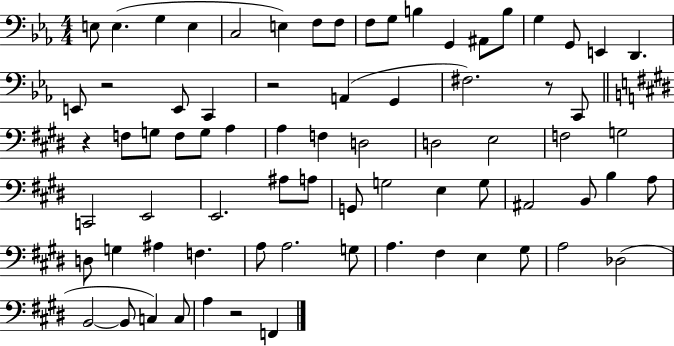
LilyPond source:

{
  \clef bass
  \numericTimeSignature
  \time 4/4
  \key ees \major
  e8 e4.( g4 e4 | c2 e4) f8 f8 | f8 g8 b4 g,4 ais,8 b8 | g4 g,8 e,4 d,4. | \break e,8 r2 e,8 c,4 | r2 a,4( g,4 | fis2.) r8 c,8 | \bar "||" \break \key e \major r4 f8 g8 f8 g8 a4 | a4 f4 d2 | d2 e2 | f2 g2 | \break c,2 e,2 | e,2. ais8 a8 | g,8 g2 e4 g8 | ais,2 b,8 b4 a8 | \break d8 g4 ais4 f4. | a8 a2. g8 | a4. fis4 e4 gis8 | a2 des2( | \break b,2~ b,8 c4) c8 | a4 r2 f,4 | \bar "|."
}